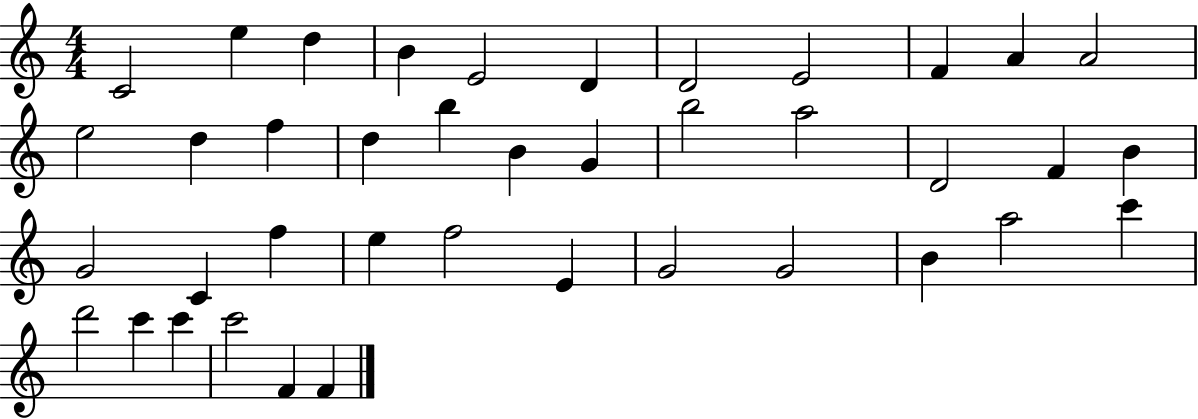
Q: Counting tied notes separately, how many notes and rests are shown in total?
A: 40